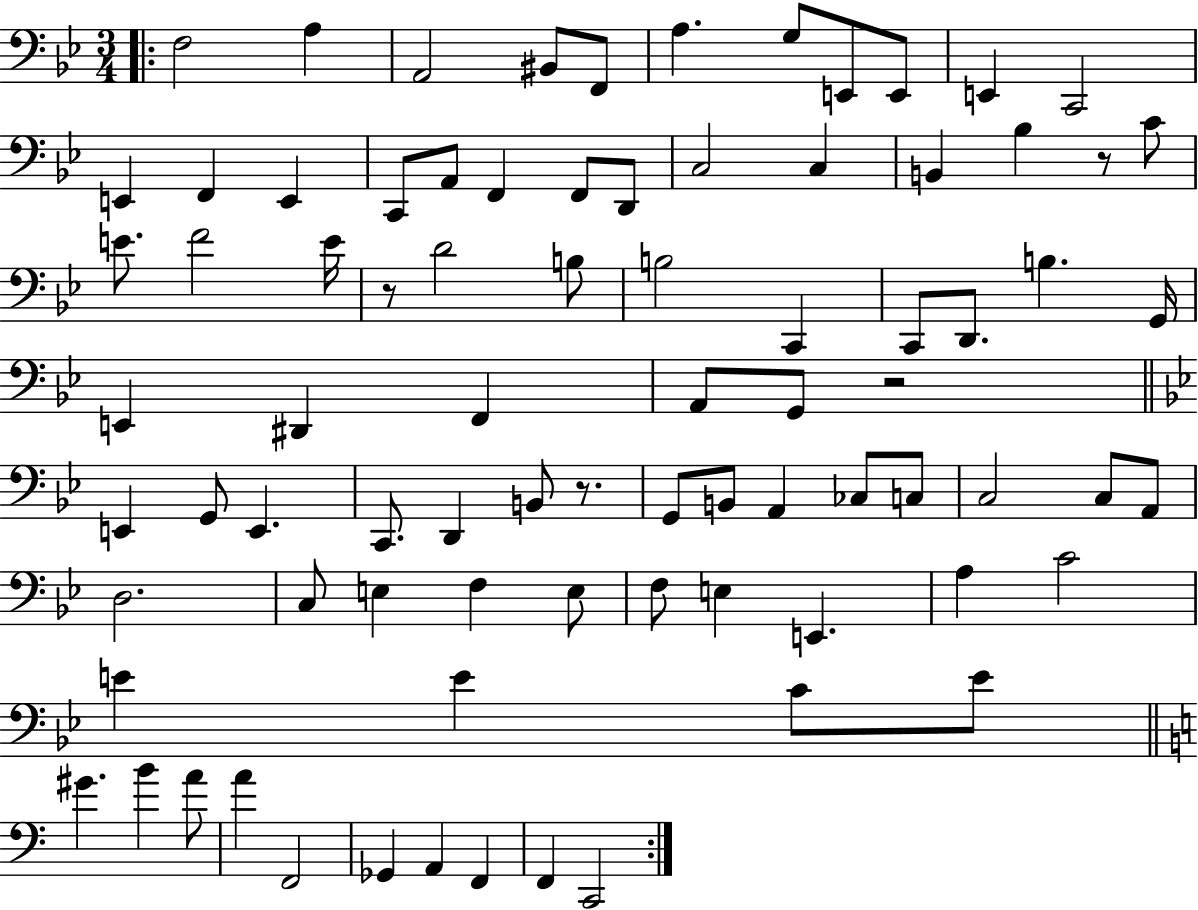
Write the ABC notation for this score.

X:1
T:
M:3/4
L:1/8
K:Bb clef=bass
|: F,4 A,2 | A,,4 ^B,, F,, | A,3 G, =E,, =E,, | =E,,2 C,,4 |
=E,,2 F,,2 =E,,2 | C,, A,, F,,2 F,, D,, | C,4 C,2 | =B,,2 _B,2 z C |
=E3/2 F4 =E/2 | z D4 =B, | =B,4 C,,2 | C,, D,,3/2 =B,3 G,,/2 |
=E,,2 ^D,,2 F,,2 | A,, G,, z4 ||
K:Bb clef=bass
=E,,2 G,, =E,,3 | C,,3/2 D,,2 =B,, z3/2 | G,, =B,, A,,2 _C, =C, | C,4 C, A,, |
D,6 | C, =E,2 F,2 =E, | F, =E,2 =E,,3 | A,2 C4 |
=E2 =E2 C =E ||
K:C clef=bass
^G3 B2 A | A2 F,,4 | _G,,2 A,,2 F,,2 | F,,2 C,,4 :|